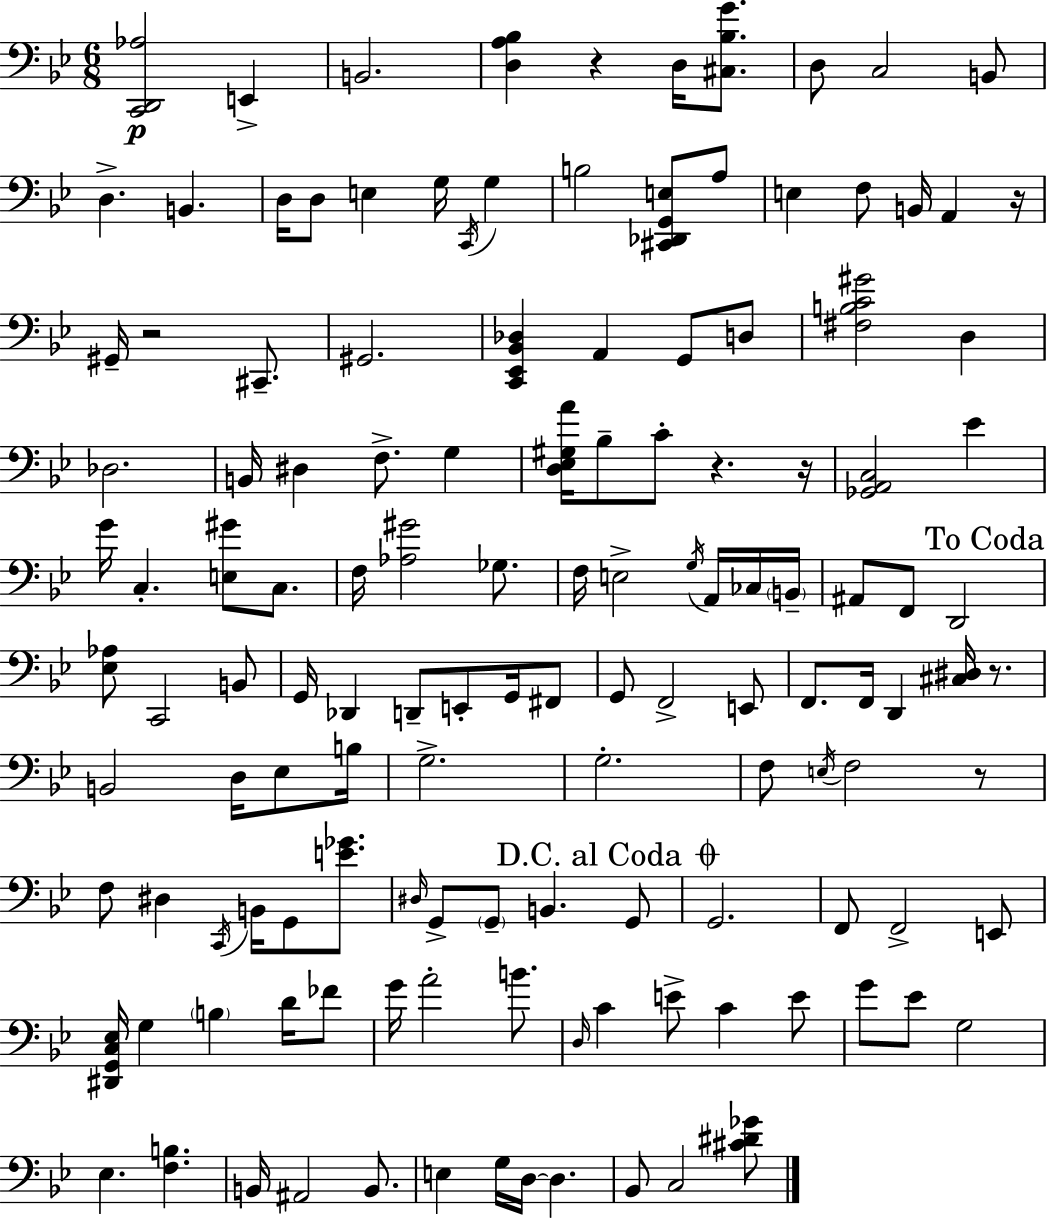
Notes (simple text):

[C2,D2,Ab3]/h E2/q B2/h. [D3,A3,Bb3]/q R/q D3/s [C#3,Bb3,G4]/e. D3/e C3/h B2/e D3/q. B2/q. D3/s D3/e E3/q G3/s {C2/s} G3/q B3/h [C#2,Db2,G2,E3]/e A3/e E3/q F3/e B2/s A2/q R/s G#2/s R/h C#2/e. G#2/h. [C2,Eb2,Bb2,Db3]/q A2/q G2/e D3/e [F#3,B3,C4,G#4]/h D3/q Db3/h. B2/s D#3/q F3/e. G3/q [D3,Eb3,G#3,A4]/s Bb3/e C4/e R/q. R/s [Gb2,A2,C3]/h Eb4/q G4/s C3/q. [E3,G#4]/e C3/e. F3/s [Ab3,G#4]/h Gb3/e. F3/s E3/h {G3/s} A2/s Cb3/s B2/s A#2/e F2/e D2/h [Eb3,Ab3]/e C2/h B2/e G2/s Db2/q D2/e E2/e G2/s F#2/e G2/e F2/h E2/e F2/e. F2/s D2/q [C#3,D#3]/s R/e. B2/h D3/s Eb3/e B3/s G3/h. G3/h. F3/e {E3/s} F3/h R/e F3/e D#3/q {C2/s} B2/s G2/e [E4,Gb4]/e. {D#3/s} G2/e G2/e B2/q. G2/e G2/h. F2/e F2/h E2/e [D#2,G2,C3,Eb3]/s G3/q B3/q D4/s Fb4/e G4/s A4/h B4/e. {D3/s} C4/q E4/e C4/q E4/e G4/e Eb4/e G3/h Eb3/q. [F3,B3]/q. B2/s A#2/h B2/e. E3/q G3/s D3/s D3/q. Bb2/e C3/h [C#4,D#4,Gb4]/e